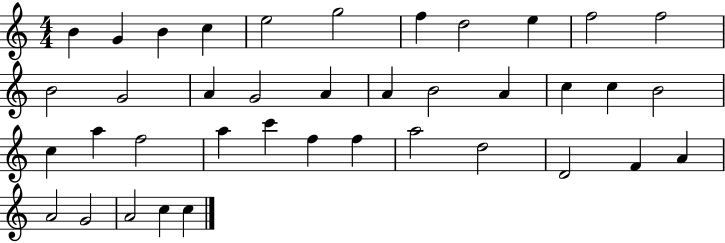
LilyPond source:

{
  \clef treble
  \numericTimeSignature
  \time 4/4
  \key c \major
  b'4 g'4 b'4 c''4 | e''2 g''2 | f''4 d''2 e''4 | f''2 f''2 | \break b'2 g'2 | a'4 g'2 a'4 | a'4 b'2 a'4 | c''4 c''4 b'2 | \break c''4 a''4 f''2 | a''4 c'''4 f''4 f''4 | a''2 d''2 | d'2 f'4 a'4 | \break a'2 g'2 | a'2 c''4 c''4 | \bar "|."
}